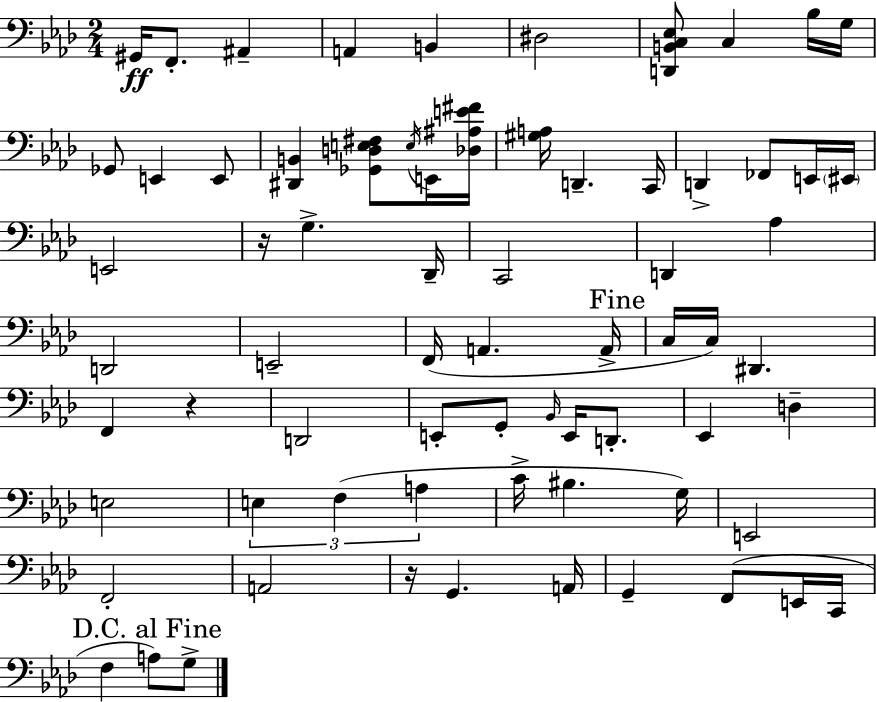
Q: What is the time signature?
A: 2/4